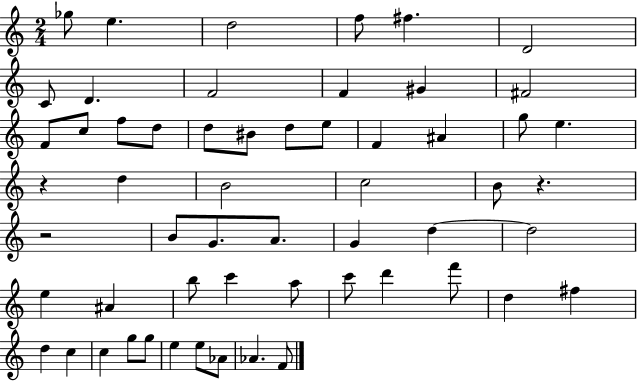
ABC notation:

X:1
T:
M:2/4
L:1/8
K:C
_g e3 | d4 | f ^f3 | D4 |
C D3 | F4 | F2 ^G2 | ^F4 |
F c f d | d ^B d e | F2 ^A2 | g e3 |
z2 d2 | B4 | c4 | B z3 |
z4 | B G3/2 A3/2 | G2 d2- | d4 |
e2 ^A2 | b c'2 a | c' d'2 f' | d2 ^f2 |
d2 c2 | c2 g g | e2 e _A | _A3 F |]